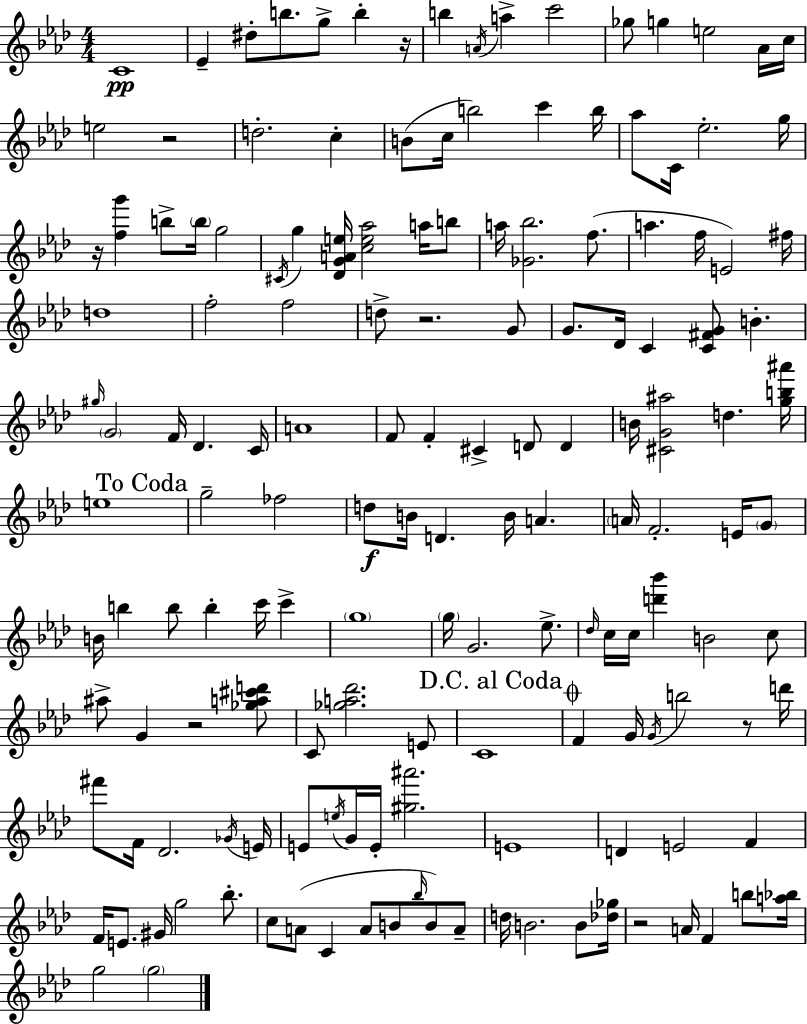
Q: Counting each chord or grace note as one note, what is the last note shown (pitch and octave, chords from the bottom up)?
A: G5